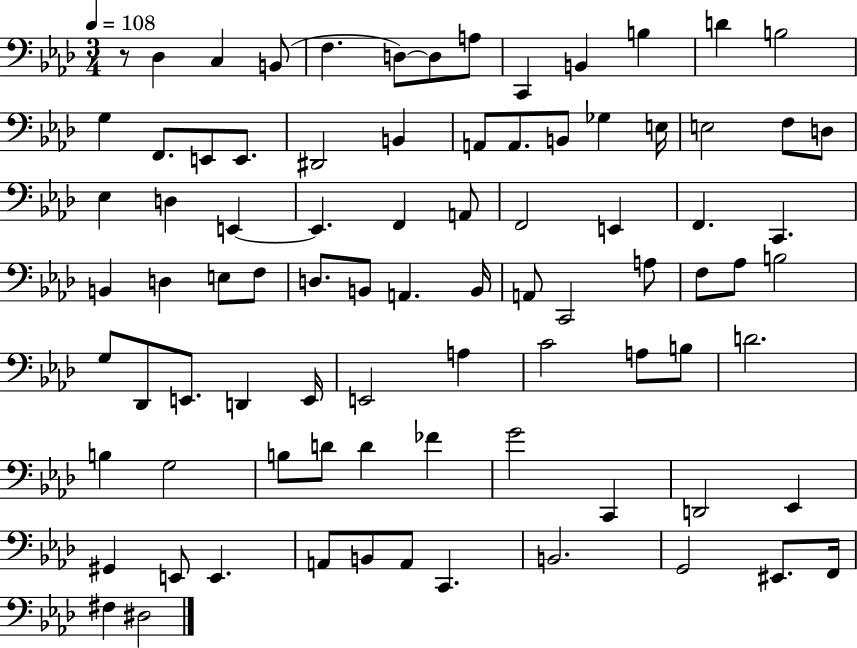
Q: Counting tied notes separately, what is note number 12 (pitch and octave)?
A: B3